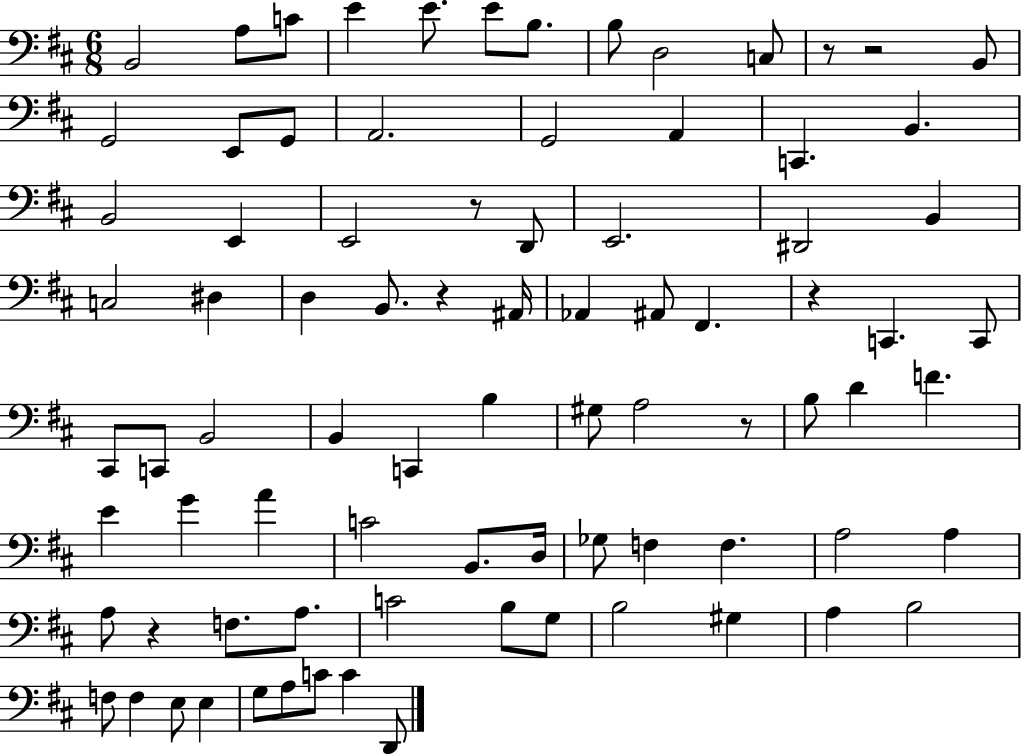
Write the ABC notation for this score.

X:1
T:
M:6/8
L:1/8
K:D clef=bass
B,,4 A, =C | E2 E3/2 E B,3/2 | B, D,4 =C, | z z4 B,, |
G,,4 E,, G,, | A,,6 | G,,4 A,,2 | =C,,3 B,,3 |
B,,4 E,,2 | E,,4 z D,, | E,,6 | ^D,,4 B,,2 |
=C,4 ^D,2 | D,2 B,,3/2 z2 ^A,,/2 | _A,,2 ^A,, F,,3 | z2 =C,,3 =C,, |
C,, =C,, B,,4 | B,,2 =C,,2 B,2 | ^G, A,4 z | B, D2 =F3 |
E2 G2 A2 | =C4 B,,3/2 D,/2 | _G, =F,2 =F,3 | A,4 A,2 |
A, z2 =F,3/2 A,3/2 | =C4 B, G, | B,4 ^G,2 | A,2 B,4 |
=F, =F,2 E, E,2 | G, A, =C =C2 D,, |]